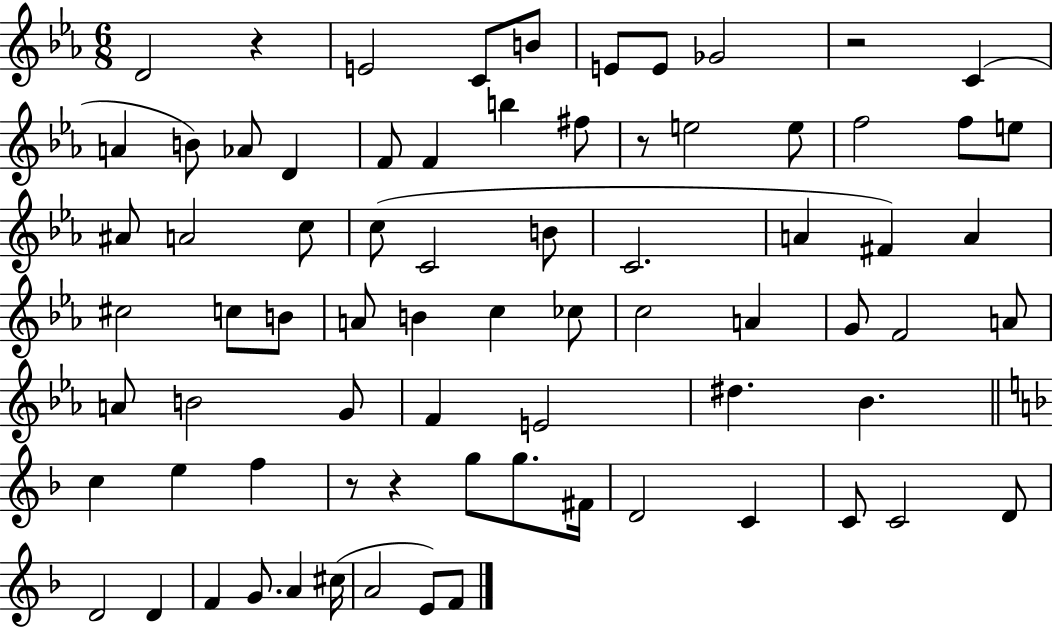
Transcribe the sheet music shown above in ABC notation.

X:1
T:
M:6/8
L:1/8
K:Eb
D4 z2 | =E4 C =B | =E =E _G4 | z4 (C2 |
=A2 =B) _A D2 | F F2 =b2 ^f | z =e4 =e | f4 f =e |
^A =A4 c | (c C4 =B | C6 | =A2 ^F2) =A2 |
^c4 =c =B | =A =B2 c2 _c | c4 =A2 | G F4 =A |
=A =B4 G | F2 =E4 | ^d3 B3 ||
K:Dm
c2 e2 f2 | z z2 g g3/2 ^F/2 | D4 C2 | C C4 D |
D4 D2 | F2 G3/2 A2 (^c/2 | A4 E) F |]